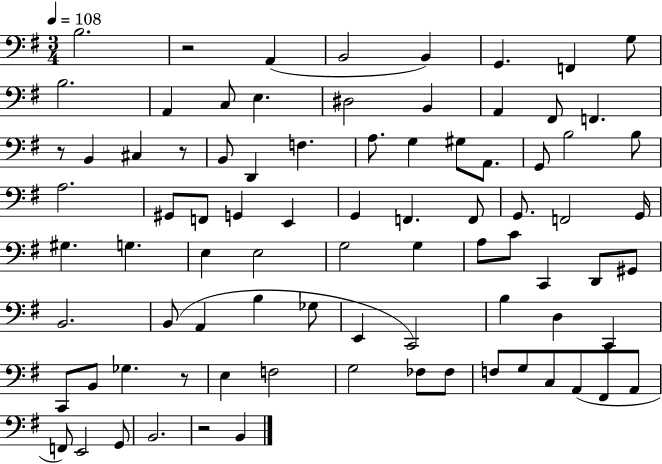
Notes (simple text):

B3/h. R/h A2/q B2/h B2/q G2/q. F2/q G3/e B3/h. A2/q C3/e E3/q. D#3/h B2/q A2/q F#2/e F2/q. R/e B2/q C#3/q R/e B2/e D2/q F3/q. A3/e. G3/q G#3/e A2/e. G2/e B3/h B3/e A3/h. G#2/e F2/e G2/q E2/q G2/q F2/q. F2/e G2/e. F2/h G2/s G#3/q. G3/q. E3/q E3/h G3/h G3/q A3/e C4/e C2/q D2/e G#2/e B2/h. B2/e A2/q B3/q Gb3/e E2/q C2/h B3/q D3/q C2/q C2/e B2/e Gb3/q. R/e E3/q F3/h G3/h Fb3/e Fb3/e F3/e G3/e C3/e A2/e F#2/e A2/e F2/e E2/h G2/e B2/h. R/h B2/q